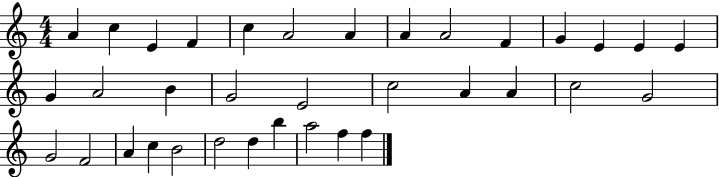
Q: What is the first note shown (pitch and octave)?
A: A4